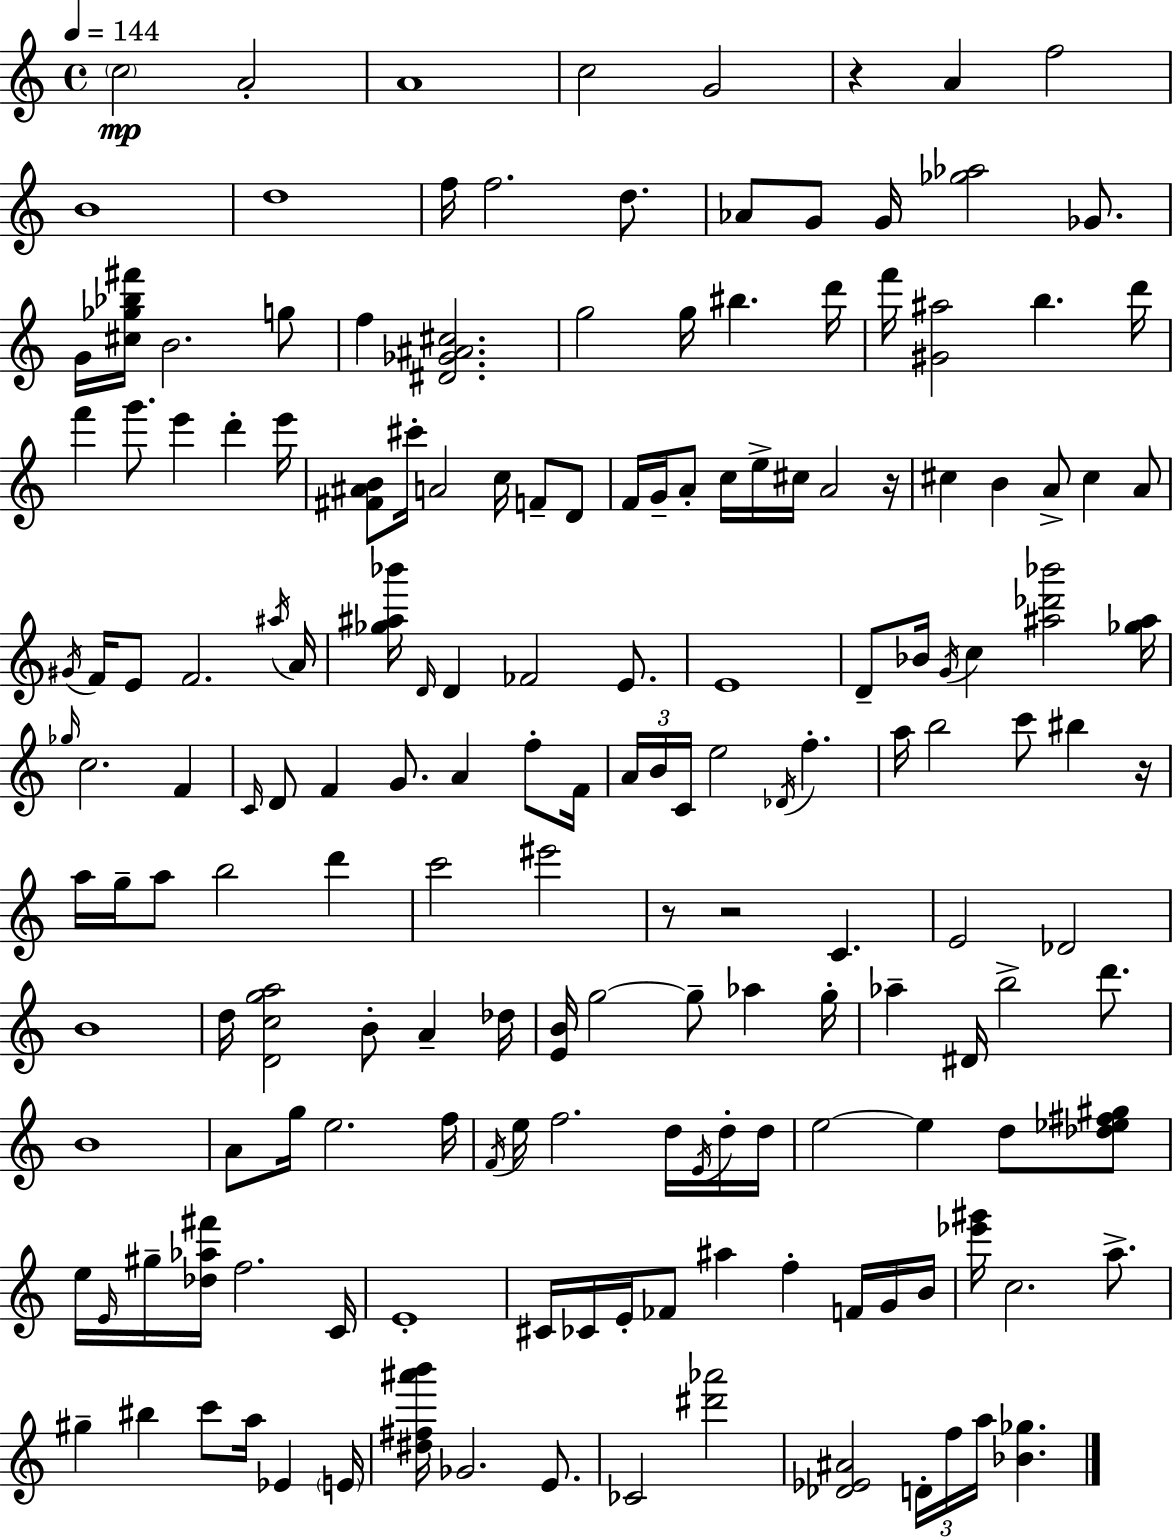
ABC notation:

X:1
T:
M:C
L:1/8
Q:1/4=144
K:C
!mp!c4 .A4 | A8 | c4 G4 | z2 A2 f4 |
B8 | d8 | f/2 f6 d3/2 | _A G G/2 [_g_a]4 _G3/2 |
G/2 [^c_g_b^f']/2 =B6 =g | f2 [^D_G^A^c]6 | g4 g/2 ^b3 d'/2 | f'/2 [^G^a]4 b3 d'/2 |
f'2 g'3/2 e'2 .d'2 e'/2 | [^F^AB] .^c'/2 =A4 =c/2 !tenuto!=F D | F/2 !tenuto!G/2 .A c/2 !accent!e/2 ^c/2 A4 z/2 | ^c2 B2 !accent!A ^c2 A |
{/^G/2} F/2 E F6 {/^a/2} =A/2 | [_g^a_b']/2 {D/2} D2 _F4 E3/2 | E8 | !tenuto!D _B/2 {/G/2} c2 [^a_d'_b']4 [_g^a]/2 |
{_g/2} c6 F2 | {C/2} D F2 G3/2 A2 .f F/2 | (3A/2 B/2 C/2 e4 {/_D/2} .f3 | a/2 b4 c' ^b2 z/2 |
a/2 !tenuto!g/2 a b4 d'2 | c'4 ^e'4 | z z4 C3 | E4 _D4 |
B8 | d/2 [Dcga]4 .B !tenuto!A2 _d/2 | [EB]/2 g4- !tenuto!g _a2 .g/2 | !tenuto!_a2 ^D/2 !accent!b4 =d'3/2 |
B8 | A g/2 e6 f/2 | {/F/2} e/2 f6 d/2 {/E/2} .d/2 d/2 | e4- e2 d [_d_e^f^g] |
e/2 {E/2} !tenuto!^g/2 [_d_a^f']/2 =f6 C/2 | .E8 | ^C/2 _C/2 .E/2 _F ^a2 .=f2 =F/2 G/2 B/2 | [_e'^g']/2 c6 !accent!a3/2 |
!tenuto!^g2 ^b2 c' a/2 _E2 =E/2 | [^d^f^a'b']/2 _G6 E3/2 | _C4 [^d'_a']4 | [_D_E^A]4 (3.=D/2 f/2 =a/2 [_B_g]3 |]